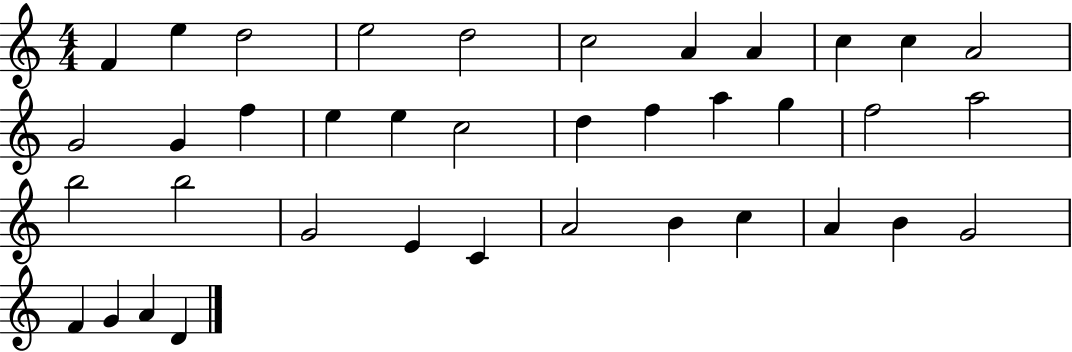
F4/q E5/q D5/h E5/h D5/h C5/h A4/q A4/q C5/q C5/q A4/h G4/h G4/q F5/q E5/q E5/q C5/h D5/q F5/q A5/q G5/q F5/h A5/h B5/h B5/h G4/h E4/q C4/q A4/h B4/q C5/q A4/q B4/q G4/h F4/q G4/q A4/q D4/q